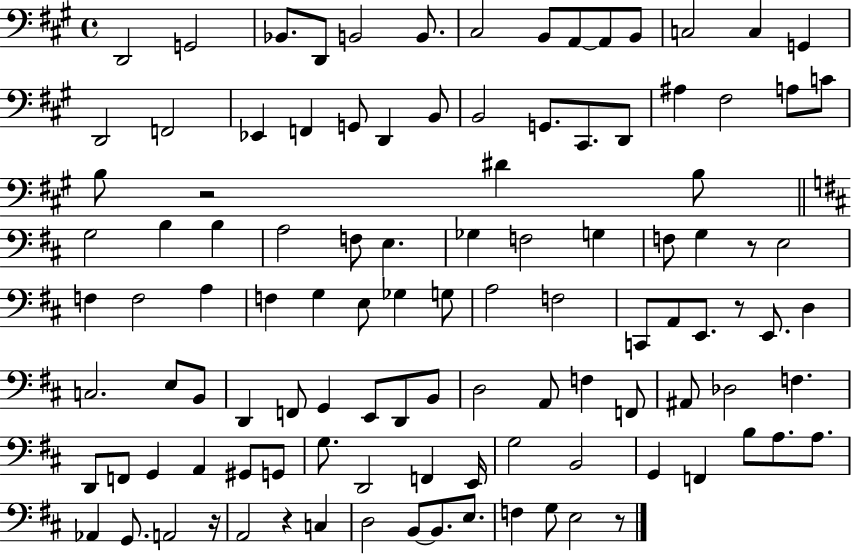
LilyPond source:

{
  \clef bass
  \time 4/4
  \defaultTimeSignature
  \key a \major
  d,2 g,2 | bes,8. d,8 b,2 b,8. | cis2 b,8 a,8~ a,8 b,8 | c2 c4 g,4 | \break d,2 f,2 | ees,4 f,4 g,8 d,4 b,8 | b,2 g,8. cis,8. d,8 | ais4 fis2 a8 c'8 | \break b8 r2 dis'4 b8 | \bar "||" \break \key b \minor g2 b4 b4 | a2 f8 e4. | ges4 f2 g4 | f8 g4 r8 e2 | \break f4 f2 a4 | f4 g4 e8 ges4 g8 | a2 f2 | c,8 a,8 e,8. r8 e,8. d4 | \break c2. e8 b,8 | d,4 f,8 g,4 e,8 d,8 b,8 | d2 a,8 f4 f,8 | ais,8 des2 f4. | \break d,8 f,8 g,4 a,4 gis,8 g,8 | g8. d,2 f,4 e,16 | g2 b,2 | g,4 f,4 b8 a8. a8. | \break aes,4 g,8. a,2 r16 | a,2 r4 c4 | d2 b,8~ b,8. e8. | f4 g8 e2 r8 | \break \bar "|."
}